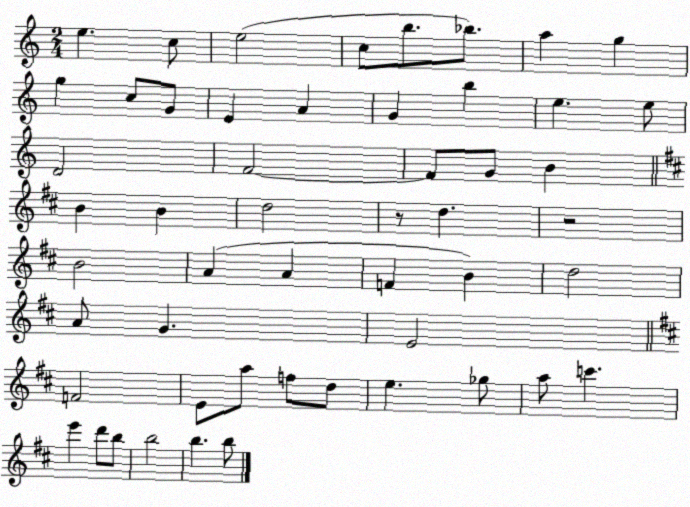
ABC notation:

X:1
T:
M:2/4
L:1/8
K:C
e3 c | (e4 | c b3/2 _b3/2) | a2 g2 |
g2 c G | E2 A2 | G2 b2 | e3 e |
D4 | F4- | F G B2 ||
K:D
B2 B2 | d4 | z d3 | z4 |
B4 | (A2 A2 | =F2 B2) | d4 |
A G3 | E4 ||
K:D
=F4 | E a =f d | e3 _g | a =c'3 |
e'2 d' b | b4 | b3 b |]